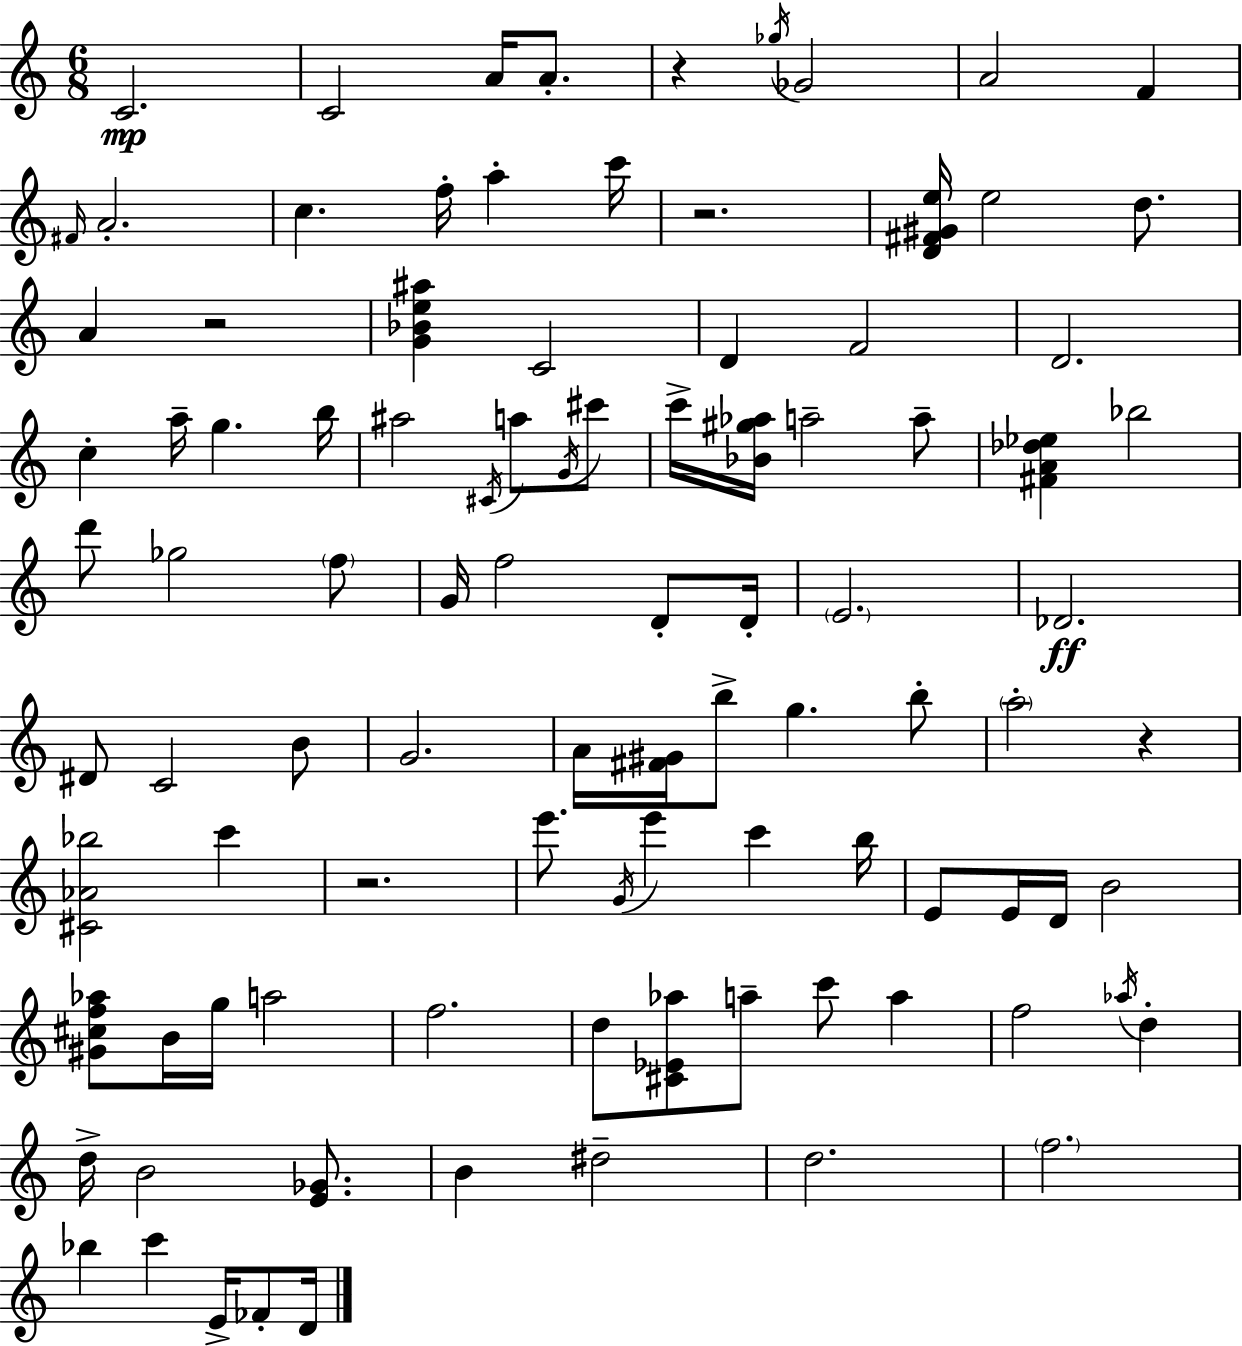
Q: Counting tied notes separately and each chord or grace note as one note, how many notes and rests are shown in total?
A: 98